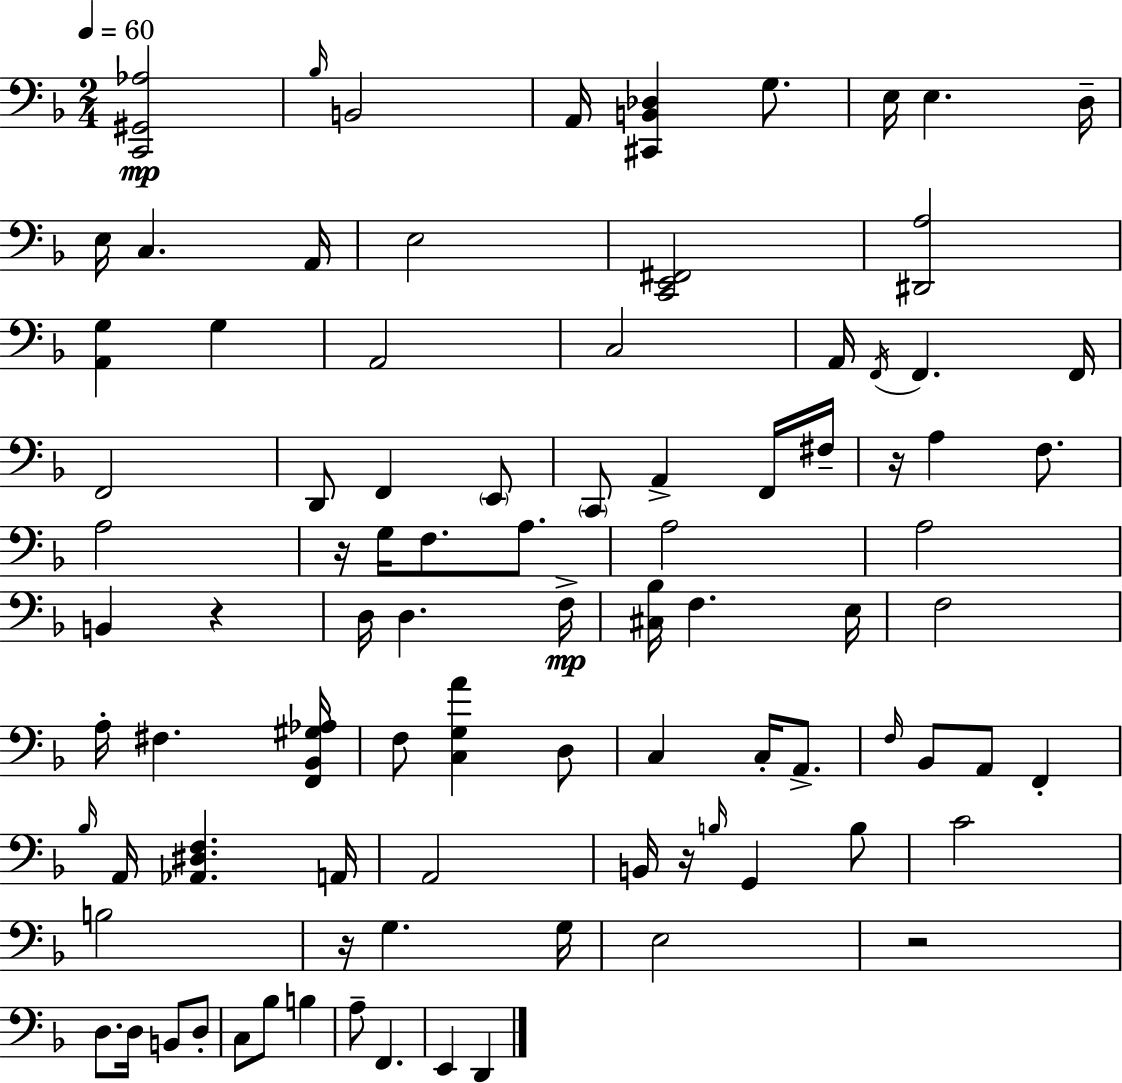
[C2,G#2,Ab3]/h {Bb3/s} B2/h A2/s [C#2,B2,Db3]/q G3/e. E3/s E3/q. D3/s E3/s C3/q. A2/s E3/h [C2,E2,F#2]/h [D#2,A3]/h [A2,G3]/q G3/q A2/h C3/h A2/s {F2/s} F2/q. F2/s F2/h D2/e F2/q E2/e C2/e A2/q F2/s F#3/s R/s A3/q F3/e. A3/h R/s G3/s F3/e. A3/e. A3/h A3/h B2/q R/q D3/s D3/q. F3/s [C#3,Bb3]/s F3/q. E3/s F3/h A3/s F#3/q. [F2,Bb2,G#3,Ab3]/s F3/e [C3,G3,A4]/q D3/e C3/q C3/s A2/e. {F3/s} Bb2/e A2/e F2/q {Bb3/s} A2/s [Ab2,D#3,F3]/q. A2/s A2/h B2/s R/s {B3/s} G2/q B3/e C4/h B3/h R/s G3/q. G3/s E3/h R/h D3/e. D3/s B2/e D3/e C3/e Bb3/e B3/q A3/e F2/q. E2/q D2/q